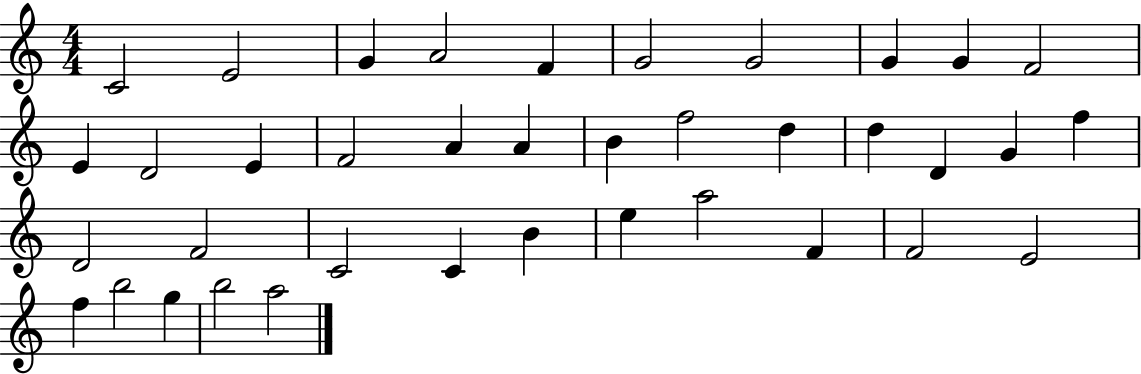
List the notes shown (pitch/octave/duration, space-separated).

C4/h E4/h G4/q A4/h F4/q G4/h G4/h G4/q G4/q F4/h E4/q D4/h E4/q F4/h A4/q A4/q B4/q F5/h D5/q D5/q D4/q G4/q F5/q D4/h F4/h C4/h C4/q B4/q E5/q A5/h F4/q F4/h E4/h F5/q B5/h G5/q B5/h A5/h